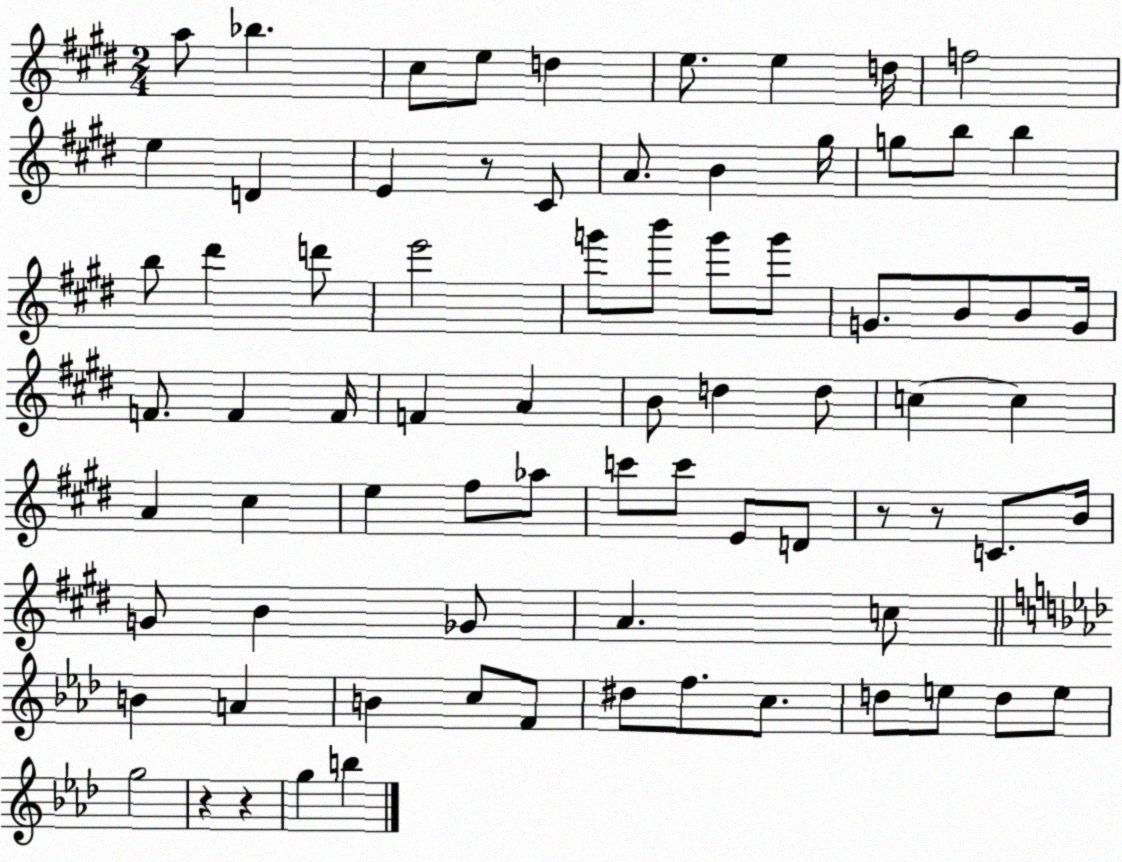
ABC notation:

X:1
T:
M:2/4
L:1/8
K:E
a _b3 | c e =d2 | e3/2 e2 =d/2 | =f4 |
e2 =D2 | E2 z C | A3/2 B2 g/2 | =g b b2 |
b d'2 =d' | e'4 | =g' b' =g' =g' | =G3/2 B B =G/2 |
=F3/2 =F2 =F/2 | =F2 A2 | B =d2 =d | =c2- =c2 |
A2 c2 | e2 f _a | =c' =c' E =D | z z =C3/2 B/2 |
=G B2 _G | A3 =c ||
K:Ab
=B2 =A2 | =B2 c F | ^d f3/2 c3/2 | =d =e =d =e |
g4 | z2 z2 | g2 =b2 |]